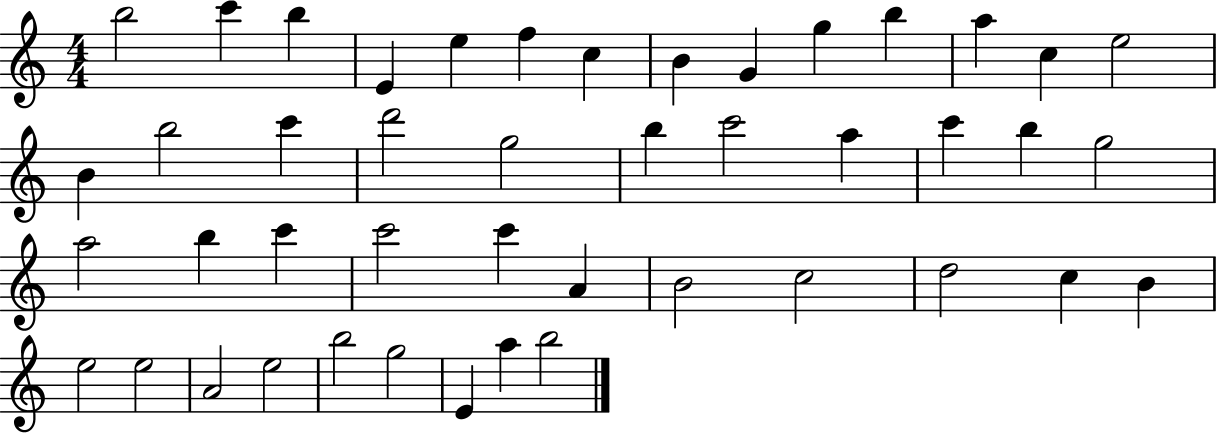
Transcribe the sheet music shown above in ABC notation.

X:1
T:
M:4/4
L:1/8
K:C
b4 c'2 b2 | E2 e2 f2 c2 | B2 G2 g2 b2 | a2 c2 e4 |
B2 b4 c'2 | d'4 g4 | b2 c'4 a2 | c'2 b2 g4 |
a4 b2 c'2 | c'4 c'2 A2 | B4 c4 | d4 c2 B2 |
e4 e4 | A4 e4 | b4 g4 | E2 a2 b4 |]